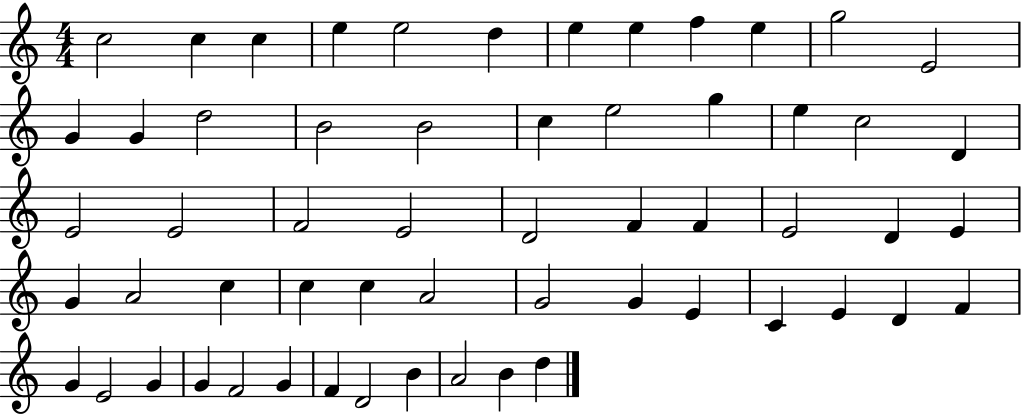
C5/h C5/q C5/q E5/q E5/h D5/q E5/q E5/q F5/q E5/q G5/h E4/h G4/q G4/q D5/h B4/h B4/h C5/q E5/h G5/q E5/q C5/h D4/q E4/h E4/h F4/h E4/h D4/h F4/q F4/q E4/h D4/q E4/q G4/q A4/h C5/q C5/q C5/q A4/h G4/h G4/q E4/q C4/q E4/q D4/q F4/q G4/q E4/h G4/q G4/q F4/h G4/q F4/q D4/h B4/q A4/h B4/q D5/q